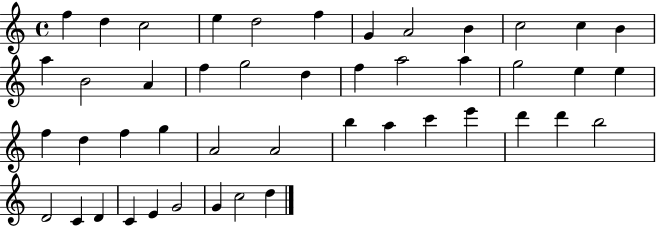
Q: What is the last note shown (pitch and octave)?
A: D5